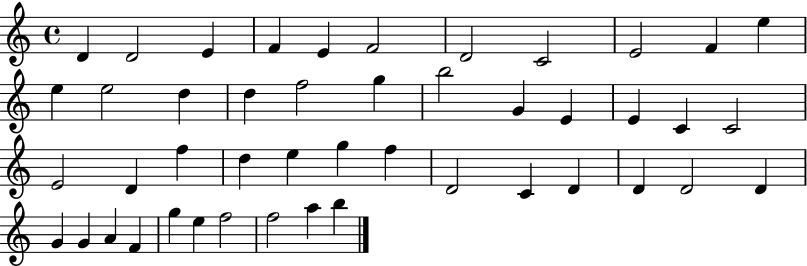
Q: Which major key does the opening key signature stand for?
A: C major